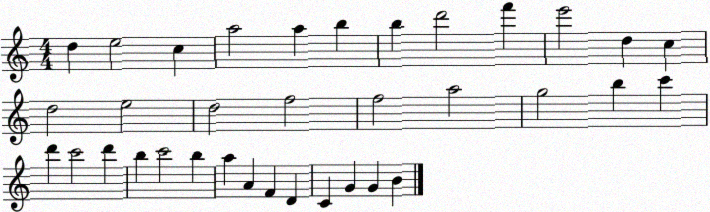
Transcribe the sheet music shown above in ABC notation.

X:1
T:
M:4/4
L:1/8
K:C
d2 e4 c2 | a4 a2 b2 | b2 d'4 f'2 | e'4 d2 c2 |
d4 e4 | d4 f4 | f4 a4 | g4 b2 c'2 |
d'2 c'4 d'2 | b2 c'4 b2 | a2 A2 F2 D2 | C2 G2 G2 B2 |]